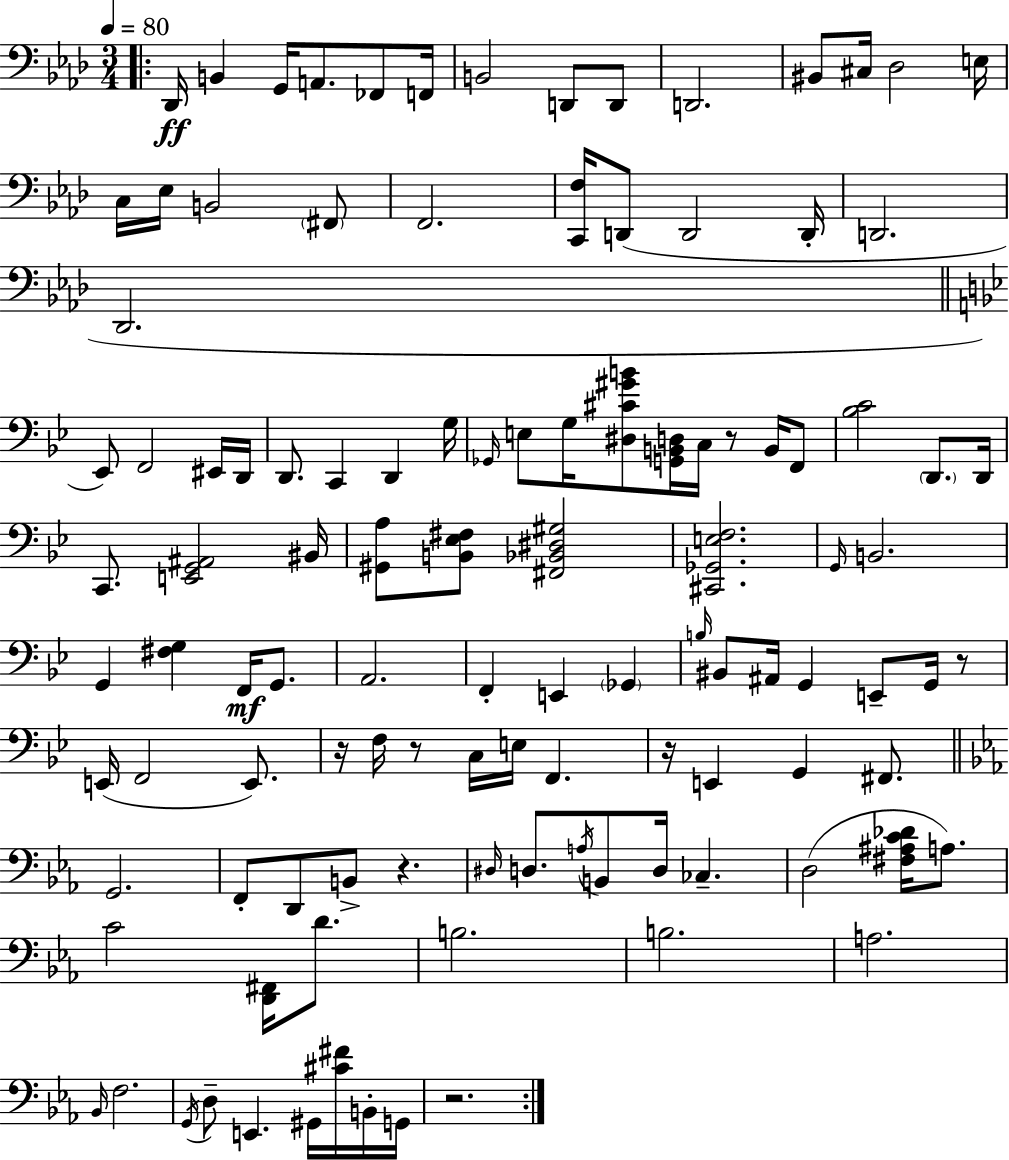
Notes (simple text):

Db2/s B2/q G2/s A2/e. Fb2/e F2/s B2/h D2/e D2/e D2/h. B#2/e C#3/s Db3/h E3/s C3/s Eb3/s B2/h F#2/e F2/h. [C2,F3]/s D2/e D2/h D2/s D2/h. Db2/h. Eb2/e F2/h E#2/s D2/s D2/e. C2/q D2/q G3/s {Gb2/s} E3/e G3/s [D#3,C#4,G#4,B4]/e [G2,B2,D3]/s C3/s R/e B2/s F2/e [Bb3,C4]/h D2/e. D2/s C2/e. [E2,G2,A#2]/h B#2/s [G#2,A3]/e [B2,Eb3,F#3]/e [F#2,Bb2,D#3,G#3]/h [C#2,Gb2,E3,F3]/h. {G2/s} B2/h. G2/q [F#3,G3]/q F2/s G2/e. A2/h. F2/q E2/q Gb2/q {B3/s} B#2/e A#2/s G2/q E2/e G2/s R/e E2/s F2/h E2/e. R/s F3/s R/e C3/s E3/s F2/q. R/s E2/q G2/q F#2/e. G2/h. F2/e D2/e B2/e R/q. {D#3/s} D3/e. {A3/s} B2/e D3/s Cb3/q. D3/h [F#3,A#3,C4,Db4]/s A3/e. C4/h [D2,F#2]/s D4/e. B3/h. B3/h. A3/h. {Bb2/s} F3/h. {G2/s} D3/e E2/q. G#2/s [C#4,F#4]/s B2/s G2/s R/h.